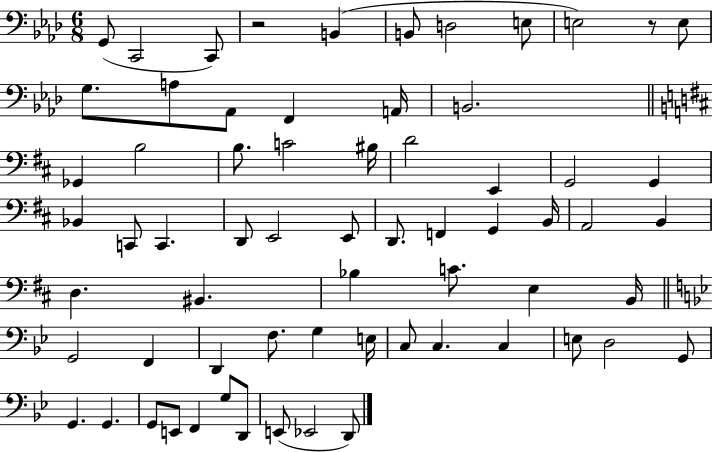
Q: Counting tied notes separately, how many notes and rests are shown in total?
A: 66